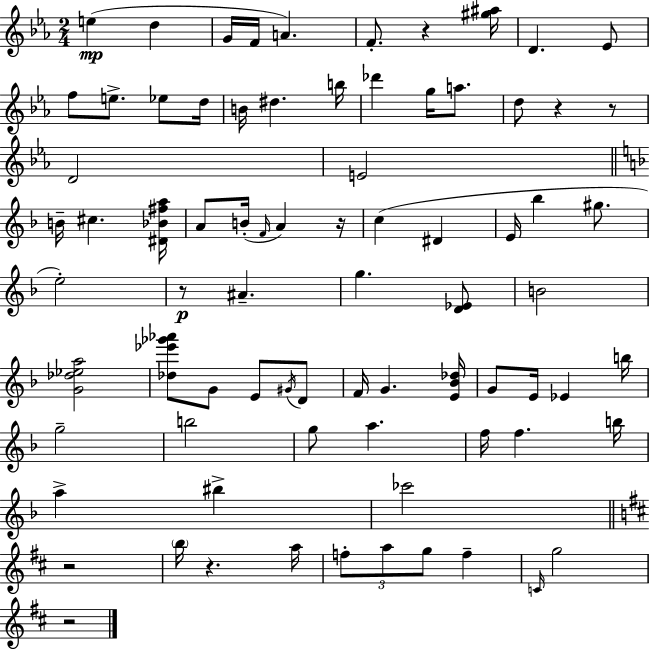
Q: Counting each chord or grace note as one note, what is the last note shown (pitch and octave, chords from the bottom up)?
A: G5